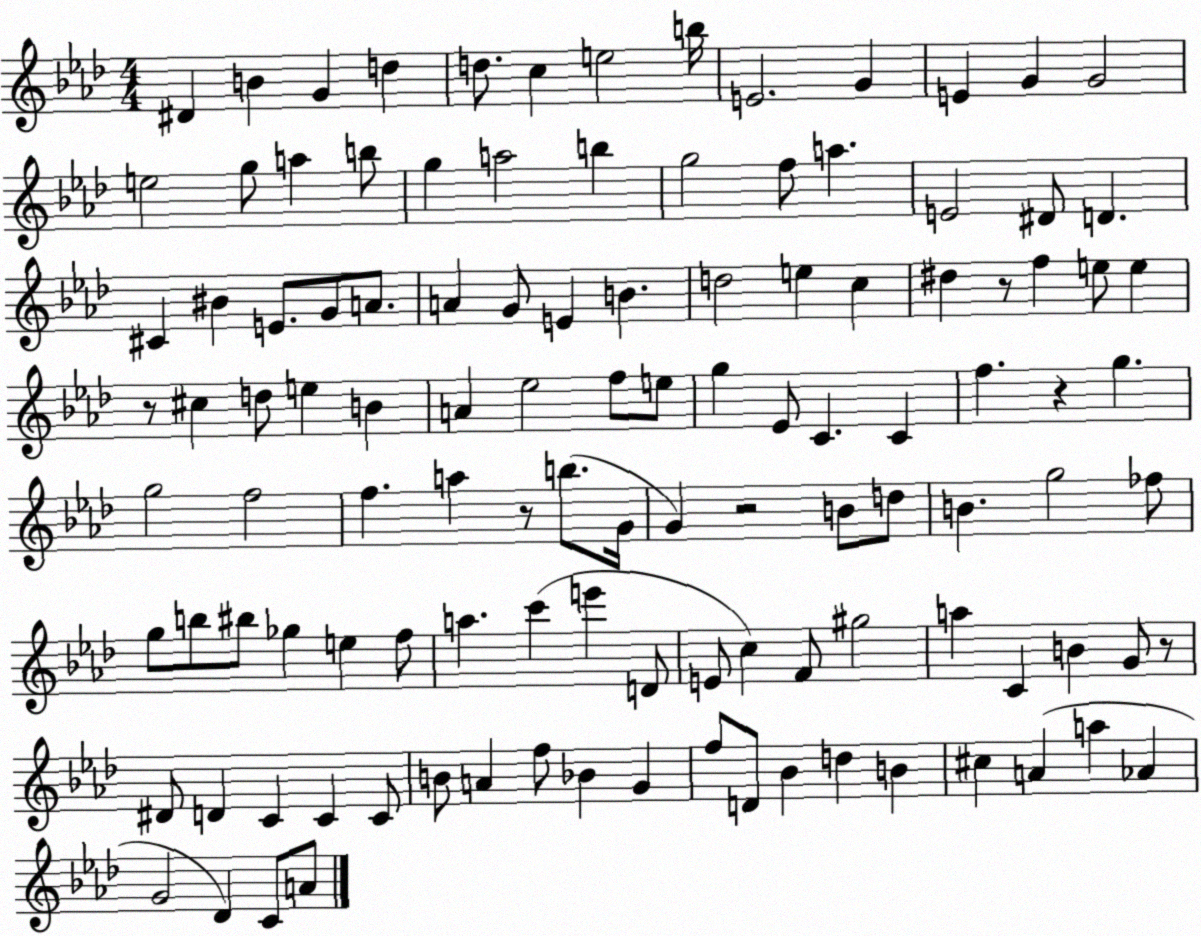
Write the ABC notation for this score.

X:1
T:
M:4/4
L:1/8
K:Ab
^D2 =B2 G2 =d2 | =d3/2 c2 =e4 =b/2 | =E6 G2 | =E2 G2 G4 |
=e4 g =a2 =b | g2 =a4 =b2 | g4 f =a3 | =E4 ^D =D3 |
^C2 ^B2 =E3/2 G =A3/2 | =A2 G =E2 =B3 | =d4 =e2 c2 | ^d2 z f2 =e =e2 |
z ^c2 =d =e2 =B2 | =A2 e4 f =e | g2 E C3 C2 | f3 z2 g3 |
g4 f4 | f3 =a2 z (=b3/2 G/2 | G2) z4 =B =d | =B3 g4 _f |
g =b ^b _g2 =e2 f | =a3 (c'2 =e'2 =D | =E c2) F ^g4 | =a2 C2 =B2 G z |
^D =D2 C2 C2 C | =B =A2 f _B2 G2 | f =D B2 =d2 =B2 | ^c2 (=A2 =a2 _A2 |
G4 D2) C =A |]